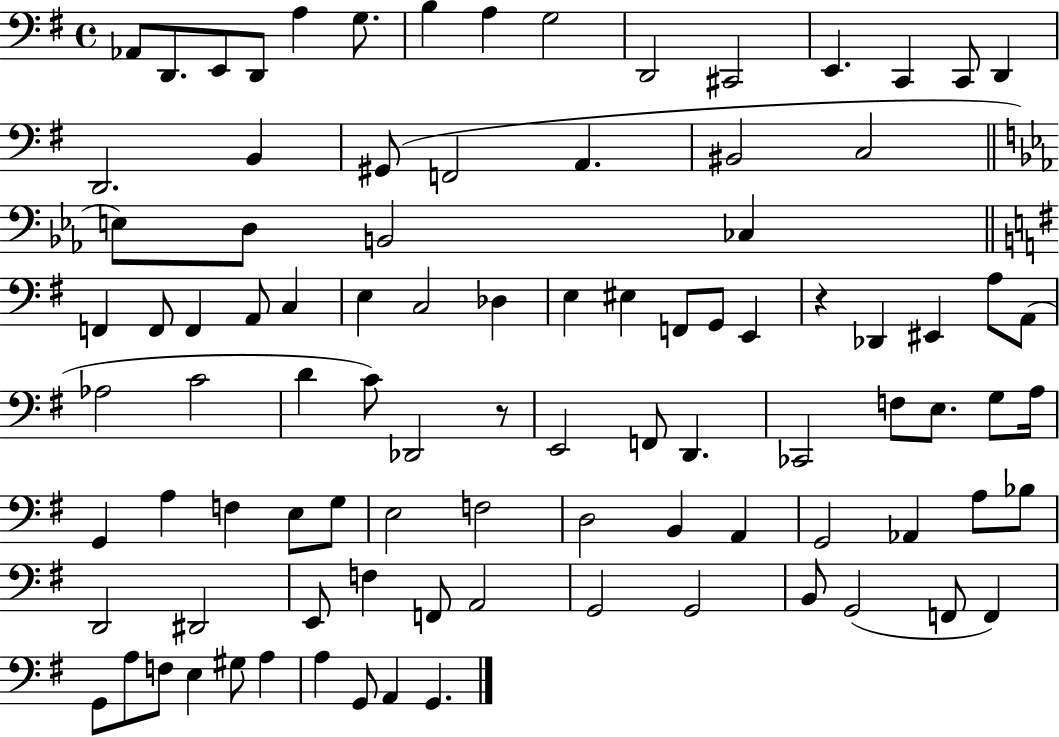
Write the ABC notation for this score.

X:1
T:
M:C
L:1/8
K:G clef=bass
_A,, D,,3/2 E,, D,, =A,2 G,3/2 | B,2 A,2 G,4 | D,,4 ^C,,4 | E,,3 C,,2 C,, D,,2 |
D,,6 B,,2 | (^G,, =F,,4 A,,3 | ^B,,4 C,4 ||
K:Cm clef=bass
=E,) D, =B,,4 _C,2 ||
K:Em clef=bass
=F,,2 =F,, =F,,2 A,, C,2 | E,2 C,4 _D,2 | E,2 ^E,2 =F,, G,, =E,,2 | z2 _D,,2 ^E,,2 A, (A,, |
_A,4 C4 | D2 C) _D,,4 z | E,,4 =F,, D,,3 | _C,,4 =F, E,3/2 G, A,/2 |
G,,2 A,2 =F,2 E, G, | E,4 =F,4 | D,4 B,,2 A,,2 | G,,4 _A,,2 =A, _B, |
D,,4 ^D,,4 | E,, =F,2 =F,, A,,4 | G,,4 G,,4 | B,, (G,,4 =F,, =F,,2) |
G,, A, =F, E,2 ^G, A,2 | A,2 G,, A,,2 G,,3 |]